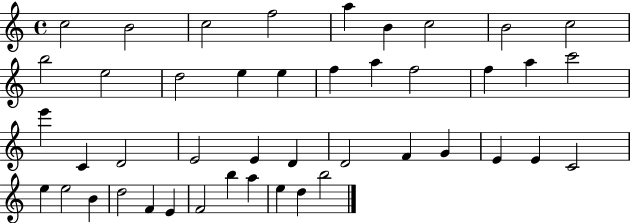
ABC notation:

X:1
T:
M:C
L:1/8
K:C
c4 B4 | c4 f4 | a2 B2 c4 | B4 c4 |
b4 e4 | d4 e2 e2 | f2 a2 f4 | f2 a2 c'4 |
e'2 C2 D4 | E4 E2 D2 | D4 F2 G2 | E2 E2 C4 |
e2 e4 B2 | d4 F2 E2 | F4 b2 a2 | e2 d2 b4 |]